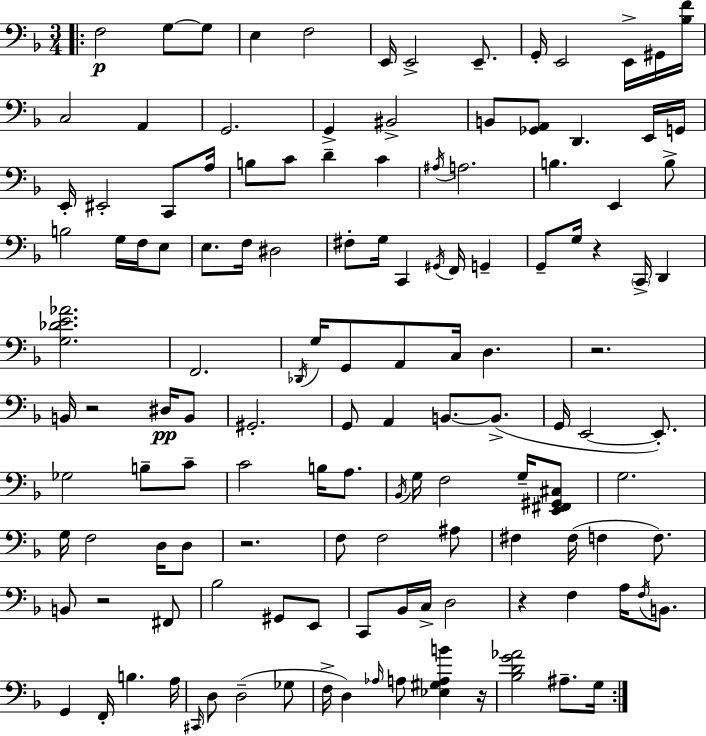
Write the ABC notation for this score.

X:1
T:
M:3/4
L:1/8
K:F clef=bass
|: !p!F,4 G,- G, | E,2 F,4 | E,,/2 !accent!E,,4 !tenuto!E,,3/2 | .G,,/2 E,,4 !accent!E,,/2 ^G,,/2 [B,F]/2 |
C,4 A,,2 | G,,6 | !accent!G,,2 !accent!^B,,4 | =B,, [_G,,A,,] D,,3 E,,/2 =G,,/2 |
.E,,/2 .^E,,4 C,, A,/2 | =B, C !tenuto!D2 C2 | {/^A,/2} =A,6 | =B,3 E,,2 !accent!=B, |
=B,4 G,/2 F,/2 E, | E,3/2 F,/2 ^D,4 | .^F, G,/2 C,,2 {/^G,,/2} =F,,/2 !tenuto!=G,,2 | !tenuto!G,, G,/2 z2 !accent!C,,/2 D,,2 |
[G,_DE_A]6 | F,,6 | {/_D,,/2} G,/2 G,, A,, C,/2 =D,3 | z6 |
=B,,/2 z4 !pp!^D,/2 =B,, | .^G,,6 | G,, A,,2 =B,,3/2- (!accent!=B,,3/2 | G,,/2 E,,4- .E,,3/2) |
_G,4 !tenuto!=B, !tenuto!C | C4 =B,/2 A,3/2 | {/B,,/2} G,/2 F,4 !tenuto!G,/2 [E,,^F,,^G,,^C,] | G,6 |
G,/2 F,4 D,/2 D, | z6 | F, F,4 ^A, | ^F,2 (^F,/2 =F,2 =F,3/2) |
=B,, z4 ^F,, | B,4 ^G,, E,, | C,, B,,/2 !accent!C,/2 D,4 | z2 F,2 A,/2 {/F,/2} =B,,3/2 |
G,,2 .F,,/2 =B,3 A,/2 | {^C,,/2} D, (!tenuto!D,4 _G, | !accent!F,/2 D,2) {_A,/2} =A, [_E,^G,=A,=B]2 z/2 | [B,DG_A]4 !tenuto!^A,3/2 G,/2 :|